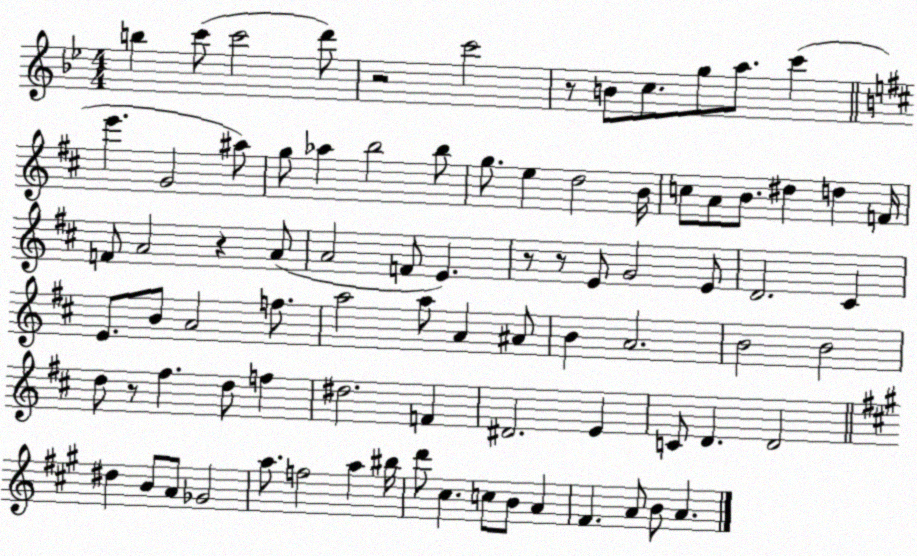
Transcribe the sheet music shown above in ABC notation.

X:1
T:
M:4/4
L:1/8
K:Bb
=b2 (c' c'4 d') | z4 c'4 | z =B c3/2 g a3/2 (c'2 ||
K:Bm
e'3 G4 ^a) | g _a2 b4 b | g3/2 e2 d4 B/2 | =c A B3/2 ^d2 =d2 =F/2 |
=F A4 z2 (A | A4 =F E3) | z z E G4 E | D6 C2 |
E3/2 B A4 =f3/2 | a4 a A2 ^A | B2 A6 | B4 B4 |
d z f3 d =f2 | ^d6 =F2 | ^D6 E2 | =C D3 D4 ||
K:A
^d2 B A _G4 | a3/2 =f4 a2 ^b/2 | d' c3 =c B A2 | F3 A B A3 |]